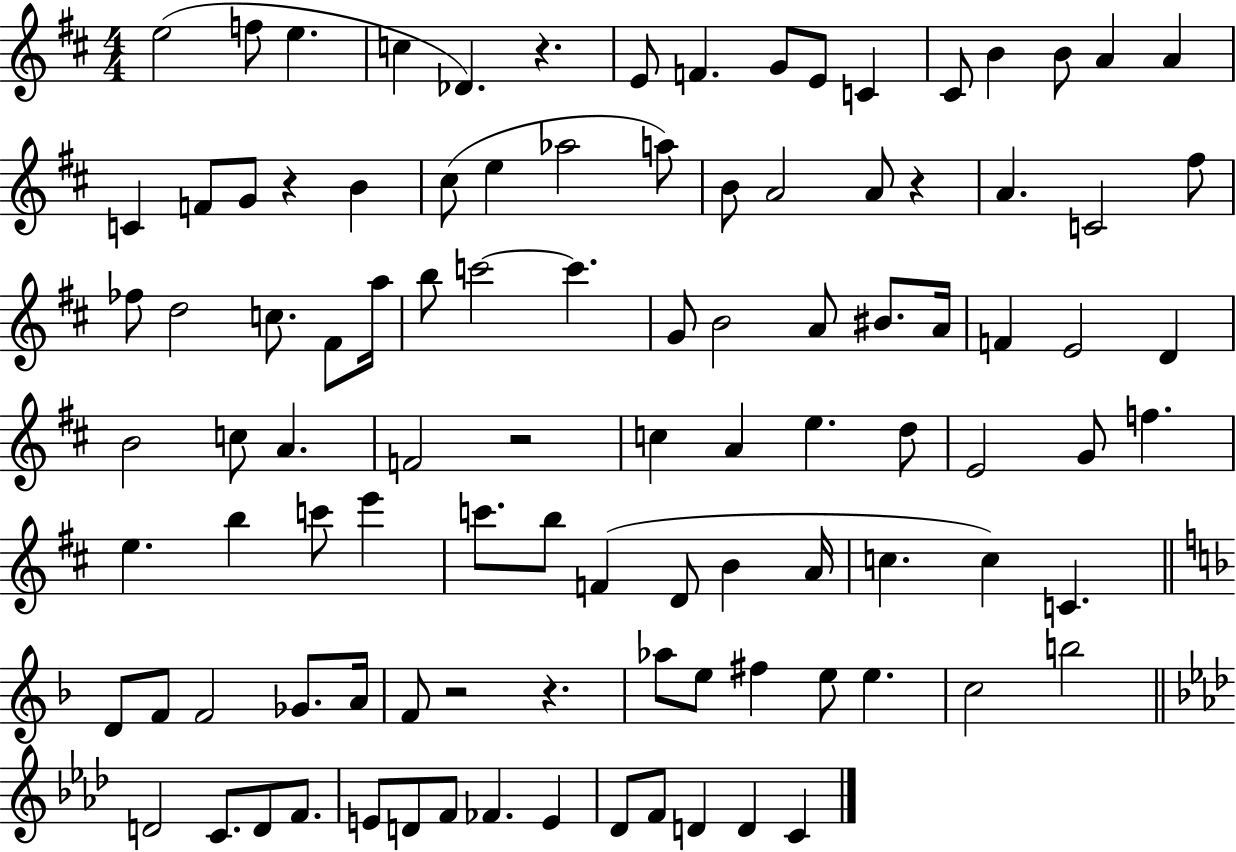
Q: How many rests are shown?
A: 6